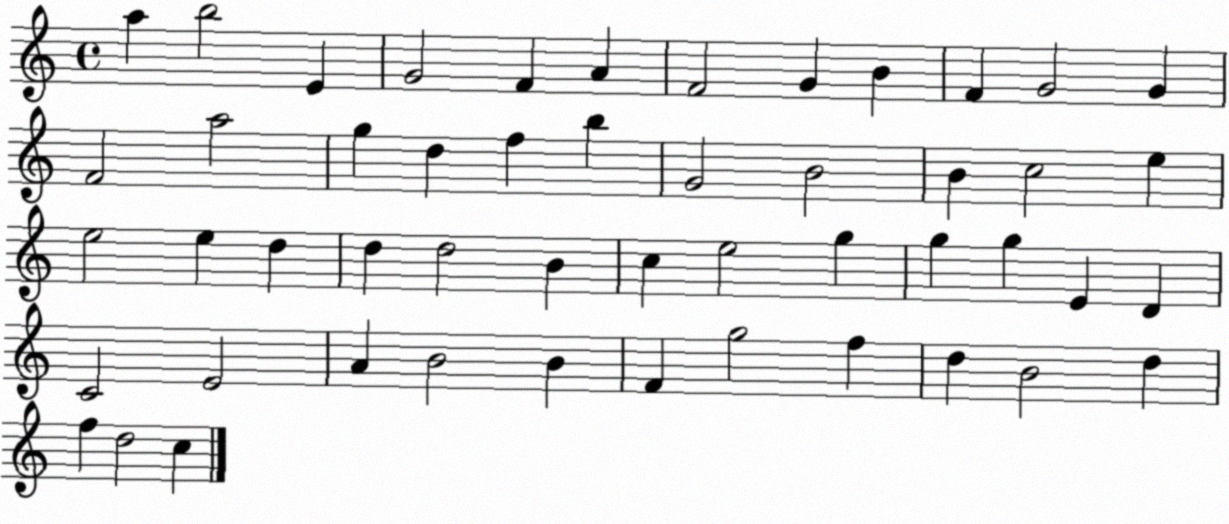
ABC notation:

X:1
T:
M:C
L:1/8
K:C
a2 b4 E2 | G4 F2 A2 | F4 G2 B2 | F2 G4 G2 |
F4 a4 | g2 d2 f2 b2 | G4 B4 | B2 c4 e2 |
e4 e2 d2 | d2 d4 B2 | c2 e4 g2 | g2 g2 E2 D2 |
C4 E4 | A2 B4 B2 | F2 g4 f2 | d2 B4 d2 |
f2 d4 c2 |]